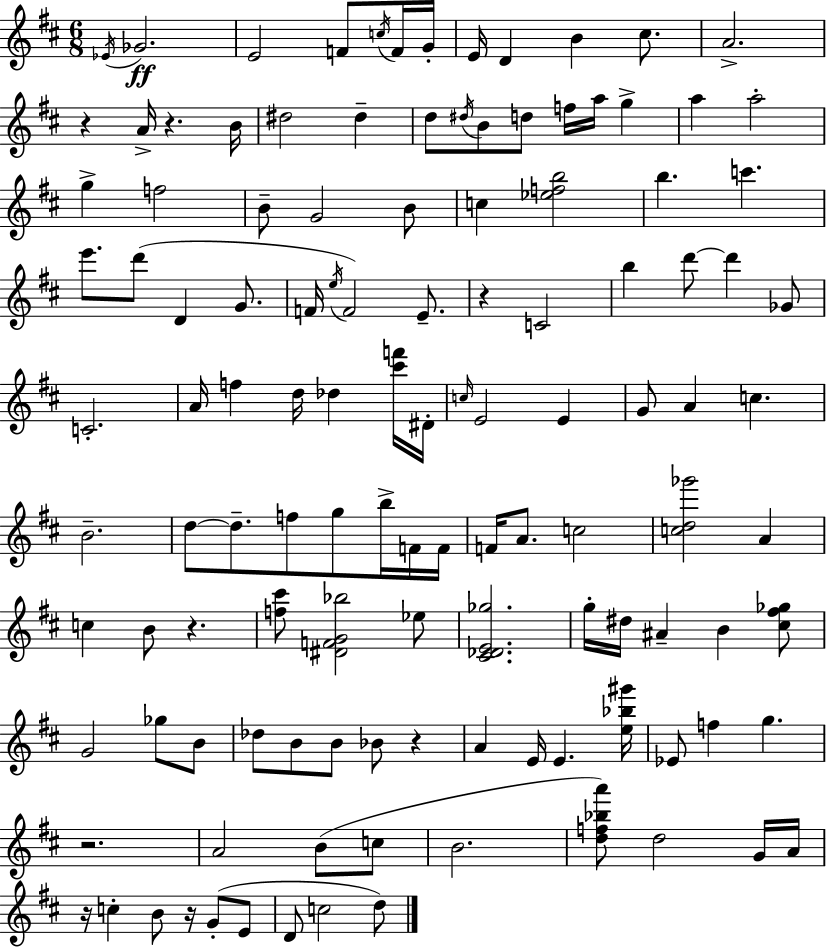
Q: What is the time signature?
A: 6/8